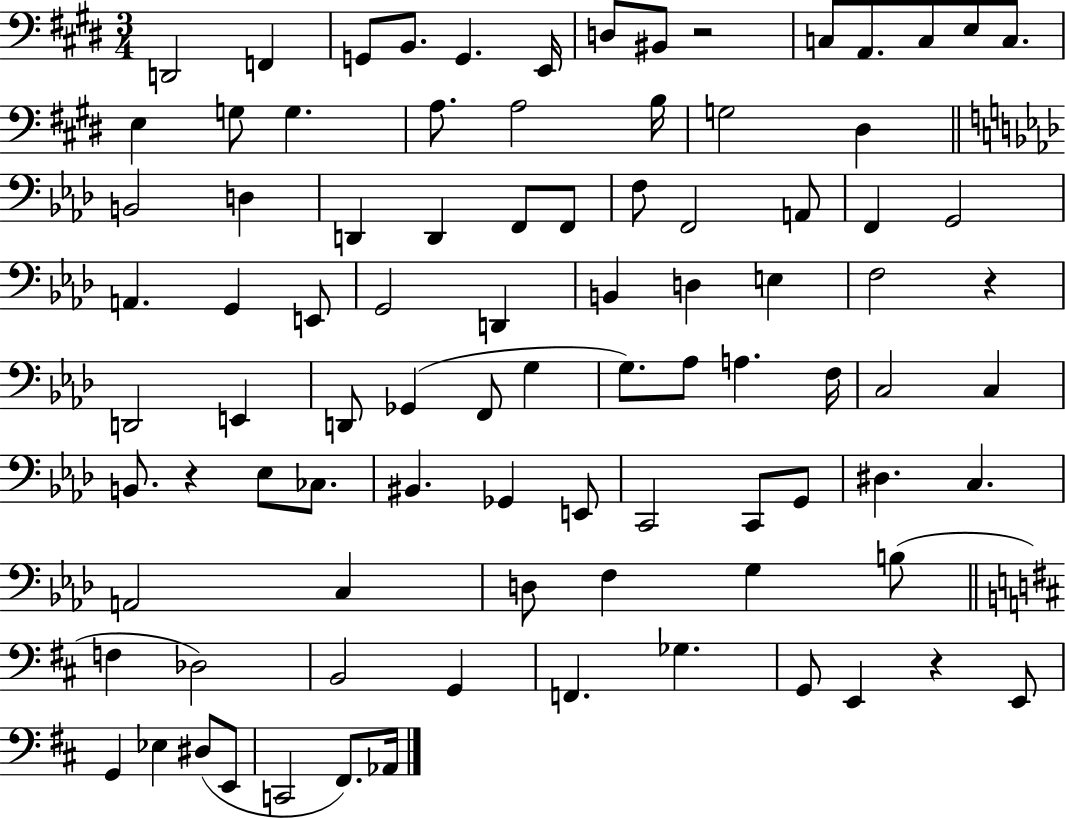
X:1
T:
M:3/4
L:1/8
K:E clef=bass
=D,,4 =F,,2 | =G,, B,,3/2 =G,,3 E,,/2 | =D, ^B,, z4 | =C, A,,3/2 =C, E, =C,3/2 |
E,2 =G, =G,3 | A,3/2 A,4 B,/2 | =G,4 D,2 ||
K:Ab clef=bass
=B,,4 =D,2 | =D,,2 =D,,2 F,, F,, | F, F,,4 =A,, | F,,2 G,,4 |
=A,,3 G,,2 =E,, | G,,4 =D,,2 | =B,,2 =D,2 =E,2 | F,4 z2 |
=D,,4 =E,,2 | =D,, (_G,,2 F,, =G,2 | G,3/2) A, =A,3 F,/2 | C,4 C,2 |
=B,,3/2 z2 E, _C,3/2 | ^B,,3 _G,,2 =E,, | C,,4 C,, G,, | ^D,3 C,3 |
=A,,4 C,2 | =D, F,2 G,2 (=B, ||
K:D clef=bass
=F,2 _D,4) | B,,4 G,,2 | =F,,3 _G,3 | G,, E,,2 z2 E,, |
G,,2 _E,2 (^D, =E,, | =C,,4 F,,3/2) _A,,/2 |]